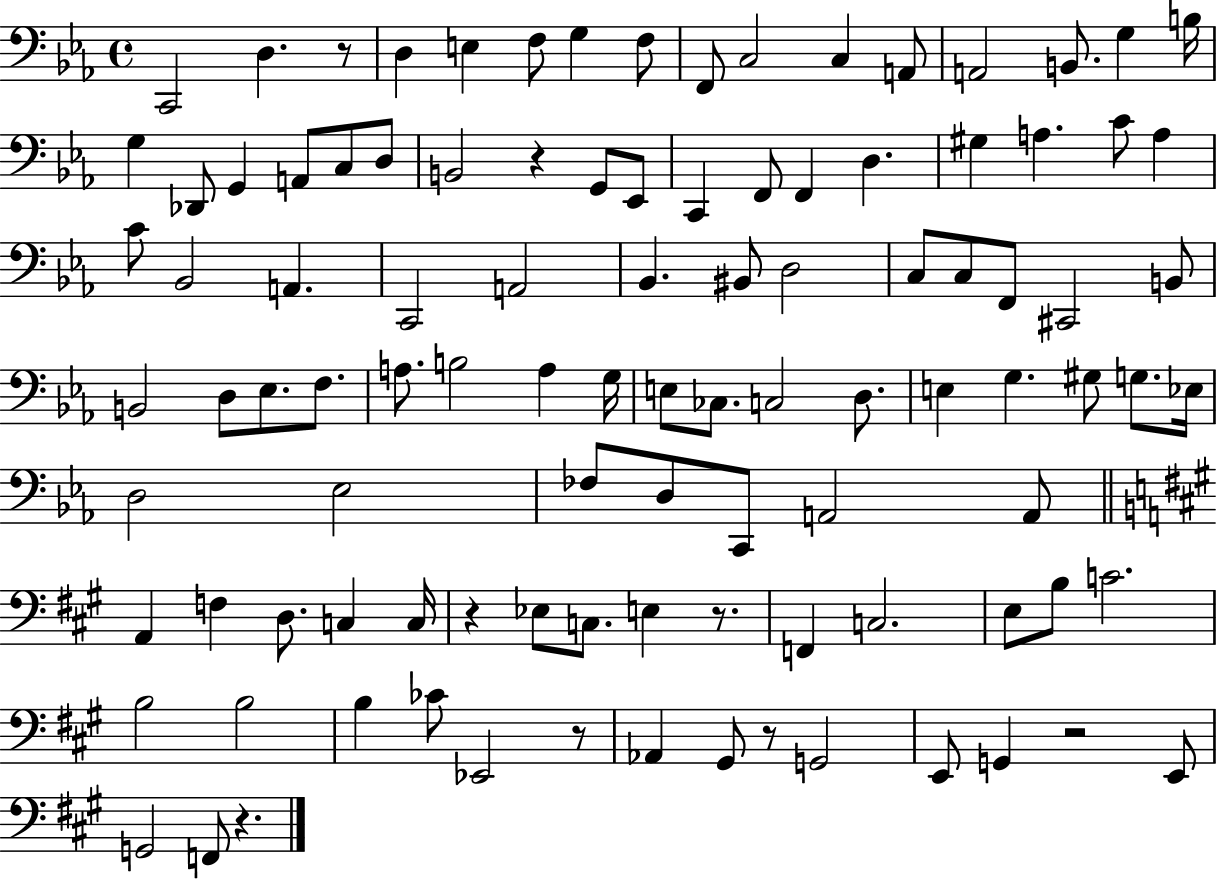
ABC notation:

X:1
T:
M:C
L:1/8
K:Eb clef=bass
C,,4 D,3 z | D,2 =E,2 F, G,2 F, | F,, C,4 C,2 =A,, | =A,,4 =B,,3/2 G,2 =B,/2 |
G,2 _D,, G,,2 =A,, C, =D, | =B,,4 z2 G,, E,, | C,,2 F,, F,,2 D,3 | ^G,2 =A,3 C =A,2 |
C B,,4 =A,,3 | C,,4 =A,,4 | B,,3 ^B,, D,4 | C, C, F,, ^C,,4 =B,, |
=B,,4 D, E,3/2 F,3/2 | =A,3/2 =B,4 =A,2 G,/2 | =E, _C,3/2 =C,4 D,3/2 | =E,2 G,3 ^G, =G,3/2 _E,/2 |
D,4 E,4 | _F, D, C,, =A,,4 =A,, ||
K:A clef=bass
A,,2 =F,2 D,3/2 =C,2 =C,/2 | z2 _E, =C,3/2 =E,2 z3/2 | =F,,2 =C,6 | E, B, =C6 |
B,4 B,4 | B,2 _C _E,,4 z | _A,,2 G,, z =G,,4 | E,, =G,,2 z4 E,, |
=G,,4 =F,, z3 |]